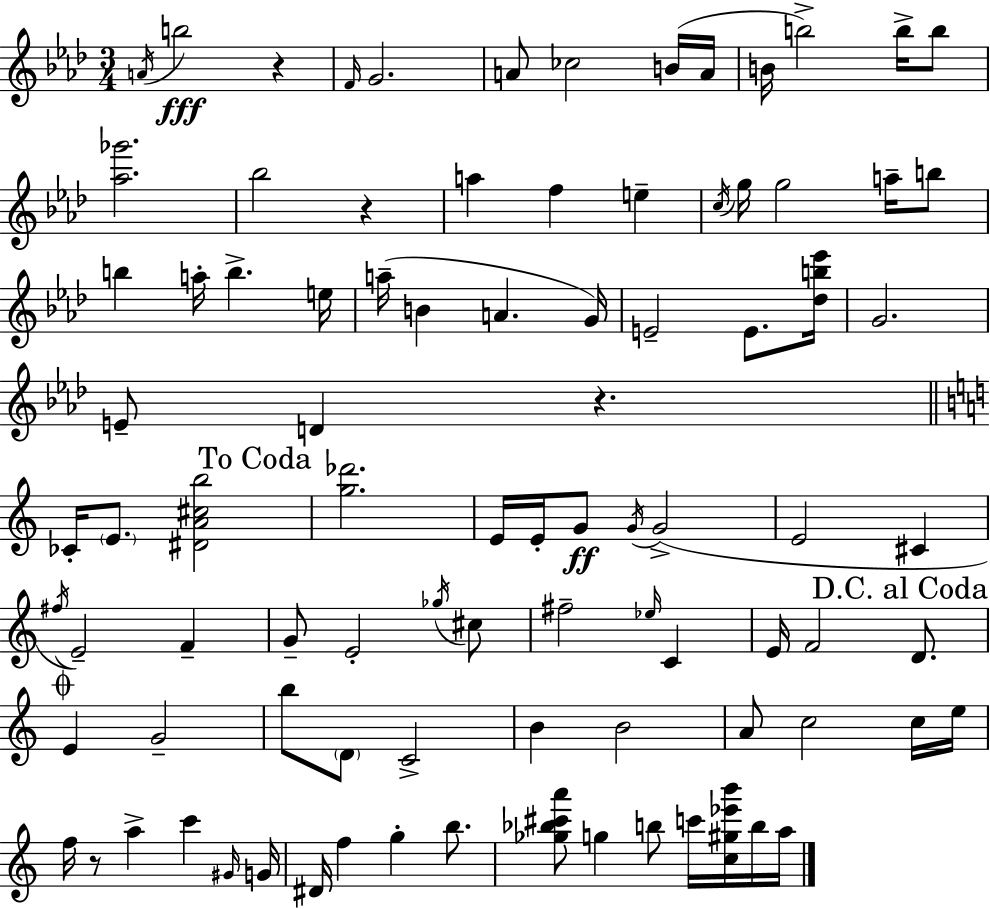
{
  \clef treble
  \numericTimeSignature
  \time 3/4
  \key f \minor
  \acciaccatura { a'16 }\fff b''2 r4 | \grace { f'16 } g'2. | a'8 ces''2 b'16( a'16 | b'16 b''2->) b''16-> b''8 | \break <aes'' ges'''>2. | bes''2 r4 | a''4 f''4 e''4-- | \acciaccatura { c''16 } g''16 g''2 a''16-- b''8 | \break b''4 a''16-. b''4.-> e''16 | a''16--( b'4 a'4. g'16) | e'2-- e'8. <des'' b'' ees'''>16 | g'2. | \break e'8-- d'4 r4. | \bar "||" \break \key c \major ces'16-. \parenthesize e'8. <dis' a' cis'' b''>2 | \once \override Score.RehearsalMark.break-visibility = #begin-of-line-invisible \once \override Score.RehearsalMark.self-alignment-X = #RIGHT \mark "To Coda" <g'' des'''>2. | e'16 e'16-. g'8\ff \acciaccatura { g'16 }( g'2-> | e'2 cis'4 | \break \acciaccatura { fis''16 }) e'2-- f'4-- | g'8-- e'2-. \acciaccatura { ges''16 } cis''8 | fis''2-- \grace { ees''16 } c'4 | e'16 f'2 d'8. | \break \once \override Score.RehearsalMark.break-visibility = #begin-of-line-invisible \once \override Score.RehearsalMark.self-alignment-X = #RIGHT \mark "D.C. al Coda" <>^\markup { \musicglyph "scripts.coda" } e'4 g'2-- | b''8 \parenthesize d'8 c'2-> | b'4 b'2 | a'8 c''2 c''16 e''16 | \break f''16 r8 a''4-> c'''4 \grace { gis'16 } g'16 | dis'16 f''4 g''4-. b''8. | <ges'' bes'' cis''' a'''>8 g''4 b''8 c'''16 <c'' gis'' ees''' b'''>16 b''16 a''16 | \bar "|."
}